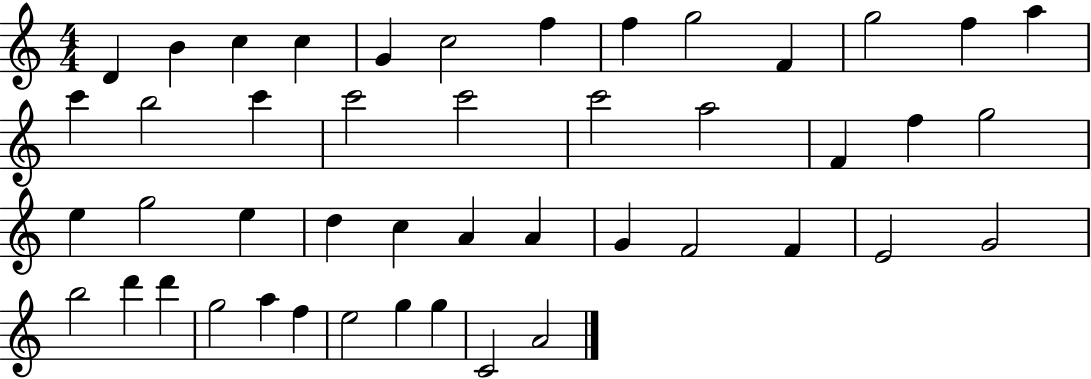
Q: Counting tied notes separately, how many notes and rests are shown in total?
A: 46